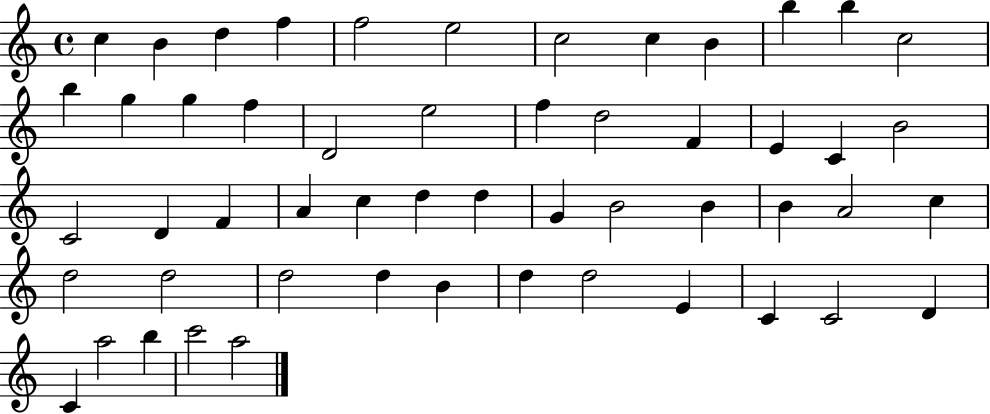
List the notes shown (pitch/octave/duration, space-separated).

C5/q B4/q D5/q F5/q F5/h E5/h C5/h C5/q B4/q B5/q B5/q C5/h B5/q G5/q G5/q F5/q D4/h E5/h F5/q D5/h F4/q E4/q C4/q B4/h C4/h D4/q F4/q A4/q C5/q D5/q D5/q G4/q B4/h B4/q B4/q A4/h C5/q D5/h D5/h D5/h D5/q B4/q D5/q D5/h E4/q C4/q C4/h D4/q C4/q A5/h B5/q C6/h A5/h